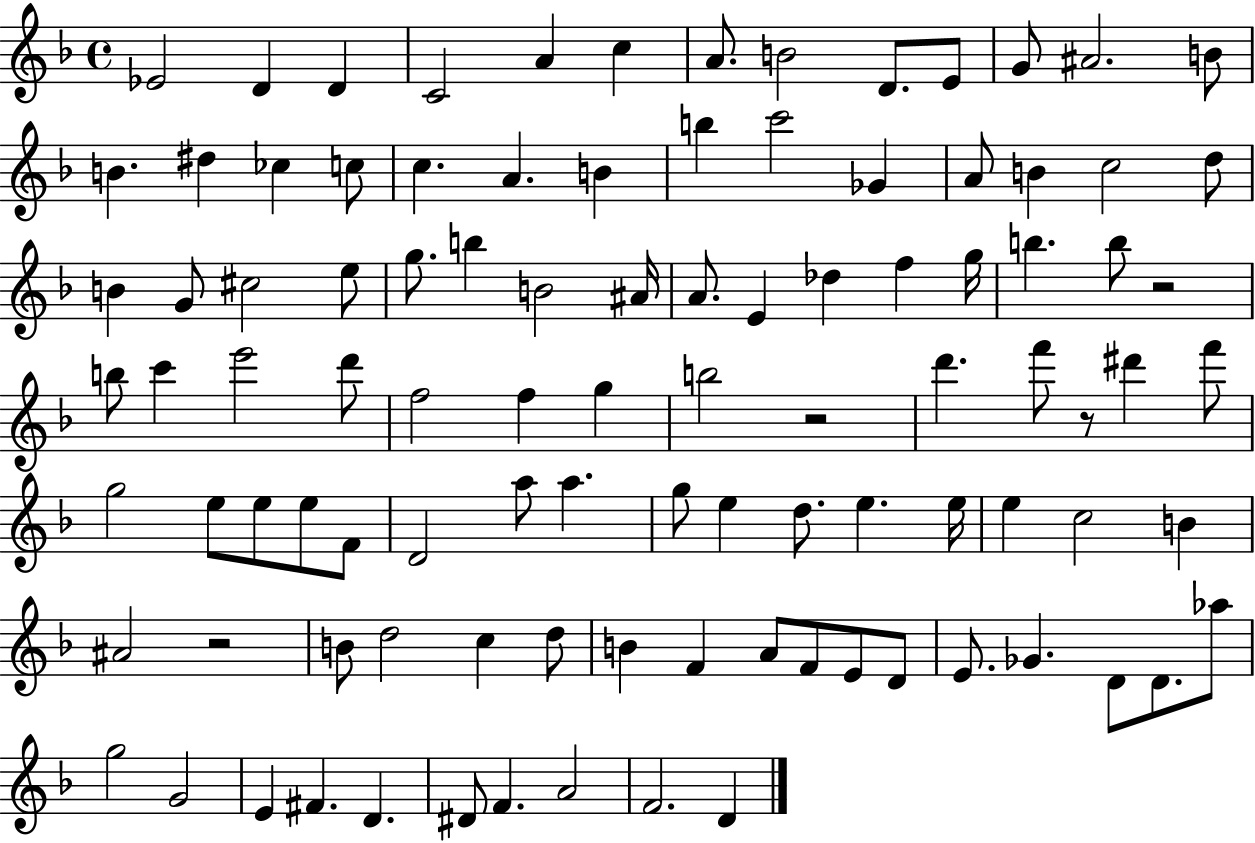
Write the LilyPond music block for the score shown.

{
  \clef treble
  \time 4/4
  \defaultTimeSignature
  \key f \major
  ees'2 d'4 d'4 | c'2 a'4 c''4 | a'8. b'2 d'8. e'8 | g'8 ais'2. b'8 | \break b'4. dis''4 ces''4 c''8 | c''4. a'4. b'4 | b''4 c'''2 ges'4 | a'8 b'4 c''2 d''8 | \break b'4 g'8 cis''2 e''8 | g''8. b''4 b'2 ais'16 | a'8. e'4 des''4 f''4 g''16 | b''4. b''8 r2 | \break b''8 c'''4 e'''2 d'''8 | f''2 f''4 g''4 | b''2 r2 | d'''4. f'''8 r8 dis'''4 f'''8 | \break g''2 e''8 e''8 e''8 f'8 | d'2 a''8 a''4. | g''8 e''4 d''8. e''4. e''16 | e''4 c''2 b'4 | \break ais'2 r2 | b'8 d''2 c''4 d''8 | b'4 f'4 a'8 f'8 e'8 d'8 | e'8. ges'4. d'8 d'8. aes''8 | \break g''2 g'2 | e'4 fis'4. d'4. | dis'8 f'4. a'2 | f'2. d'4 | \break \bar "|."
}